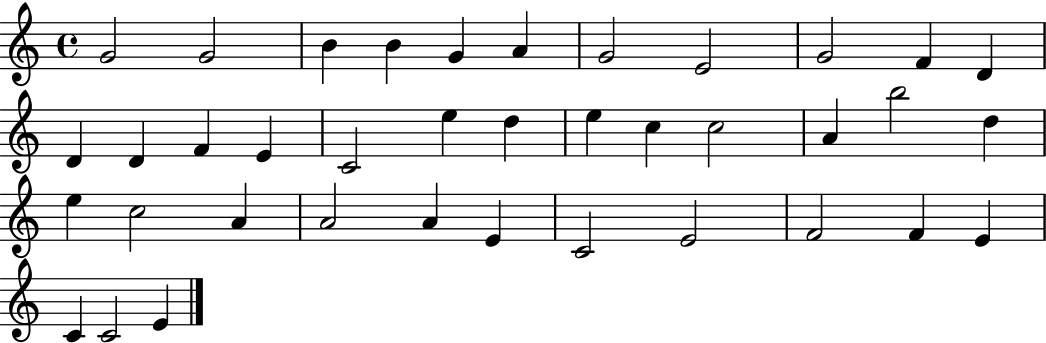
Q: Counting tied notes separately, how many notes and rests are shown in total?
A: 38